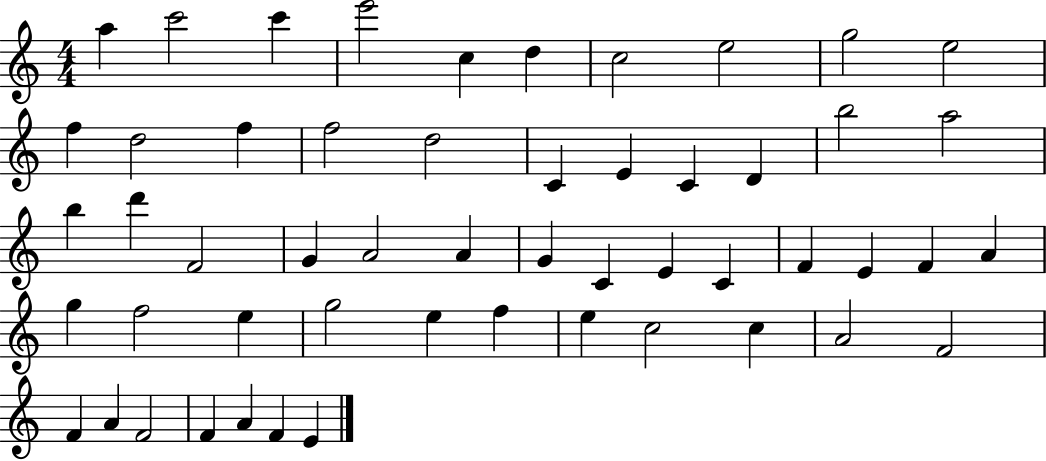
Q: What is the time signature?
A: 4/4